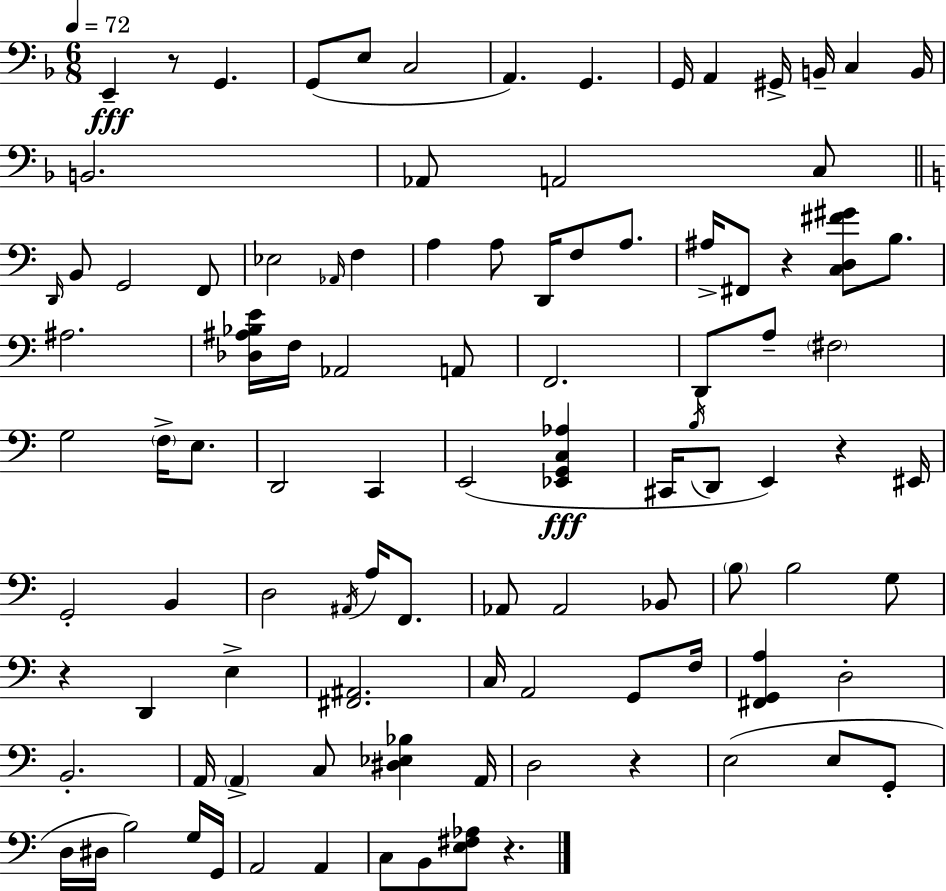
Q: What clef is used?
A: bass